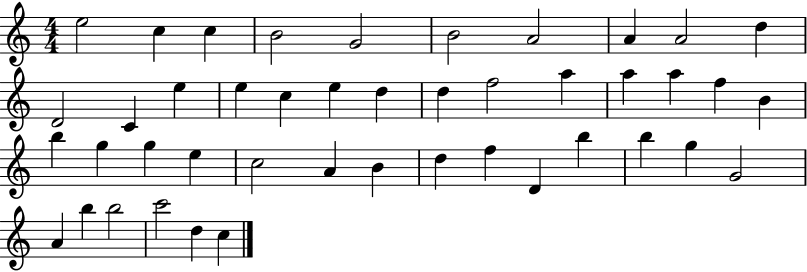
{
  \clef treble
  \numericTimeSignature
  \time 4/4
  \key c \major
  e''2 c''4 c''4 | b'2 g'2 | b'2 a'2 | a'4 a'2 d''4 | \break d'2 c'4 e''4 | e''4 c''4 e''4 d''4 | d''4 f''2 a''4 | a''4 a''4 f''4 b'4 | \break b''4 g''4 g''4 e''4 | c''2 a'4 b'4 | d''4 f''4 d'4 b''4 | b''4 g''4 g'2 | \break a'4 b''4 b''2 | c'''2 d''4 c''4 | \bar "|."
}